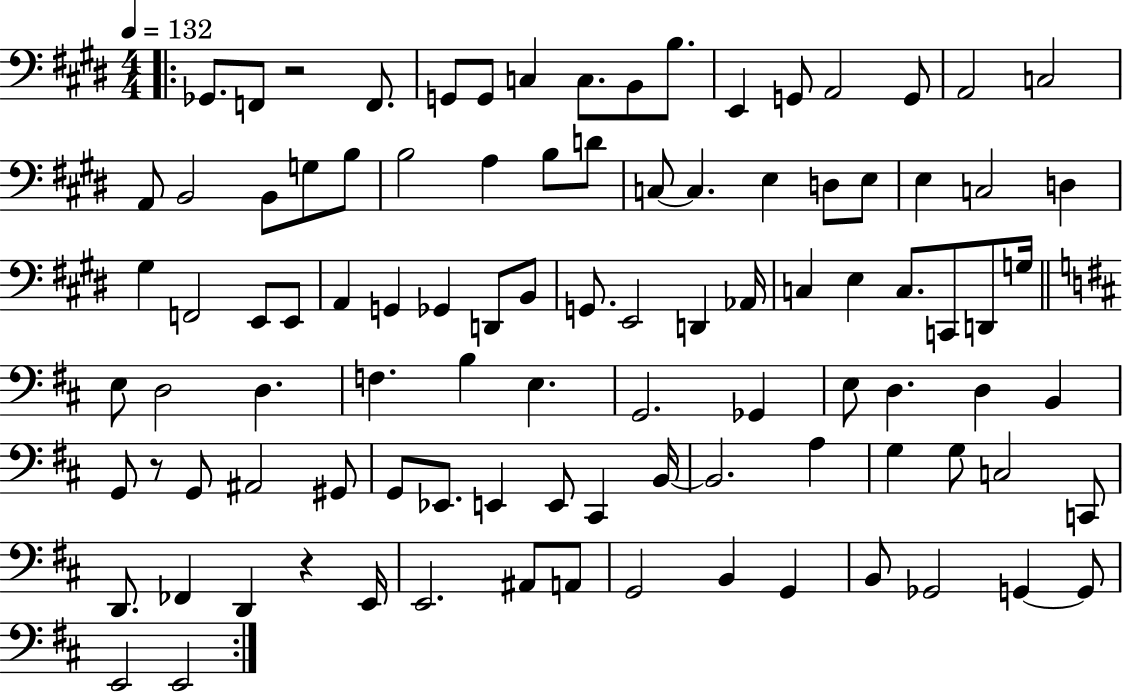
{
  \clef bass
  \numericTimeSignature
  \time 4/4
  \key e \major
  \tempo 4 = 132
  \repeat volta 2 { \bar ".|:" ges,8. f,8 r2 f,8. | g,8 g,8 c4 c8. b,8 b8. | e,4 g,8 a,2 g,8 | a,2 c2 | \break a,8 b,2 b,8 g8 b8 | b2 a4 b8 d'8 | c8~ c4. e4 d8 e8 | e4 c2 d4 | \break gis4 f,2 e,8 e,8 | a,4 g,4 ges,4 d,8 b,8 | g,8. e,2 d,4 aes,16 | c4 e4 c8. c,8 d,8 g16 | \break \bar "||" \break \key d \major e8 d2 d4. | f4. b4 e4. | g,2. ges,4 | e8 d4. d4 b,4 | \break g,8 r8 g,8 ais,2 gis,8 | g,8 ees,8. e,4 e,8 cis,4 b,16~ | b,2. a4 | g4 g8 c2 c,8 | \break d,8. fes,4 d,4 r4 e,16 | e,2. ais,8 a,8 | g,2 b,4 g,4 | b,8 ges,2 g,4~ g,8 | \break e,2 e,2 | }
}